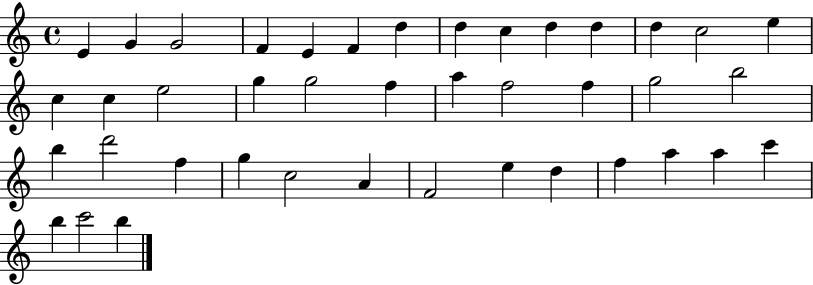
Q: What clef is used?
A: treble